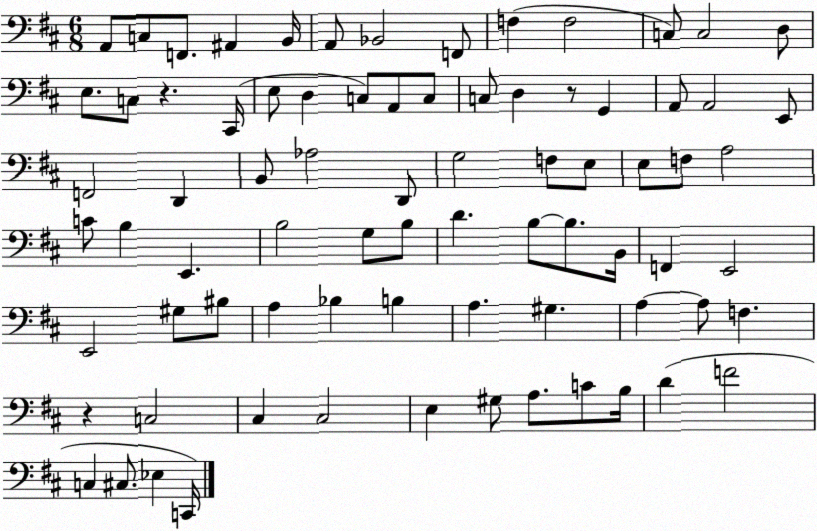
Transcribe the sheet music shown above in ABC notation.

X:1
T:
M:6/8
L:1/8
K:D clef=bass
A,, =C, =F,,3/2 ^A,,2 B,,/2 | A,, _B,,4 =F,, | (=F,2 =F,4 | =C,) =C,4 D, |
E,3/2 =C, z3 (^C,,/2 | E, D,2 =C,) A,, =C, | =C, D,2 z G,,2 | A,, A,,4 E,, |
=F,,4 D,,2 | B,, _A,4 D,, | G,4 =F, E, | E, =F, A,4 |
=C B,2 E,,3 | B,4 G, B, | D3 B,- B,3/2 B,,/2 | =F,,2 E,,4 |
E,,4 ^G, ^B, | A,2 _B,2 =B,2 | A,3 ^G,3 | A,2- A, =F,3 |
z2 =C,4 | C,2 C,4 | E,2 ^G, A,3/2 =C B,/2 | (D2 =F4 |
=C,2 ^C,3/2 _E,2 =C,,/2) |]